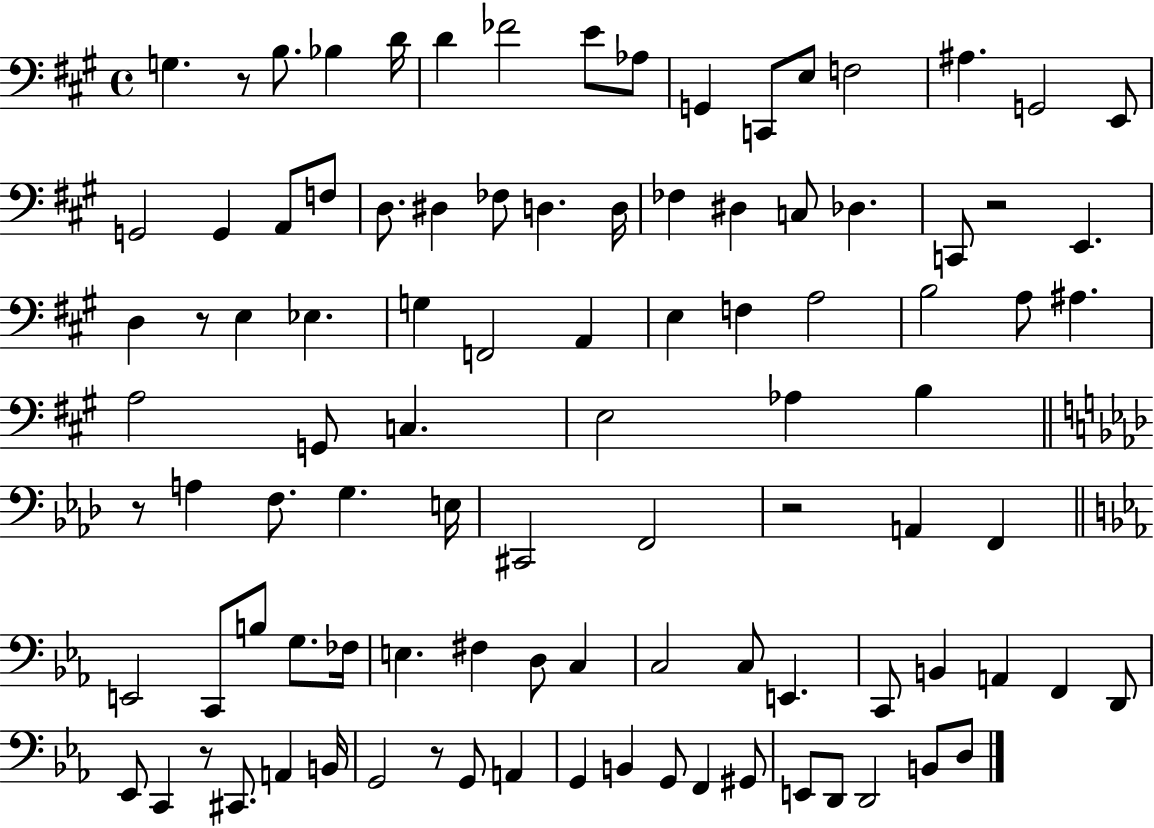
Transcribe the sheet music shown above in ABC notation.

X:1
T:
M:C
L:1/8
K:A clef=bass
=G,3 z B,3/2 _B,2 D/2 | D2 _F4 E _A, | =G,,2 =C,, E, =F,4 | ^A,3 =G,,4 E,, |
=G,,4 =G,,2 A,, =F, | D,3/2 ^D,2 _F, =D,3 =D,/2 | _F,2 ^D,2 =C, _D,3 | =C,, z4 E,,3 |
D,2 z E,2 _E,3 | =G,2 =F,,4 A,,2 | E,2 =F,2 A,4 | B,4 A, ^A,3 |
A,4 =G,, =C,3 | E,4 _A,2 B,2 ||
K:Fm clef=bass
z =A,2 F,3/2 G,3 =E,/2 | ^C,,4 F,,4 | z4 =A,,2 F,,2 ||
K:Eb clef=bass
=E,,4 C,, =B, G,3/2 _F,/2 | =E,3 ^F,2 D, C,2 | C,4 C, =E,,3 | C,, =B,,2 =A,,2 F,,2 D,, |
E,, C,,2 z ^C,,3/2 =A,,2 =B,,/2 | G,,4 z G,, =A,,2 | G,,2 =B,,2 G,, F,,2 ^G,, | =E,, D,, D,,4 =B,, D, |]